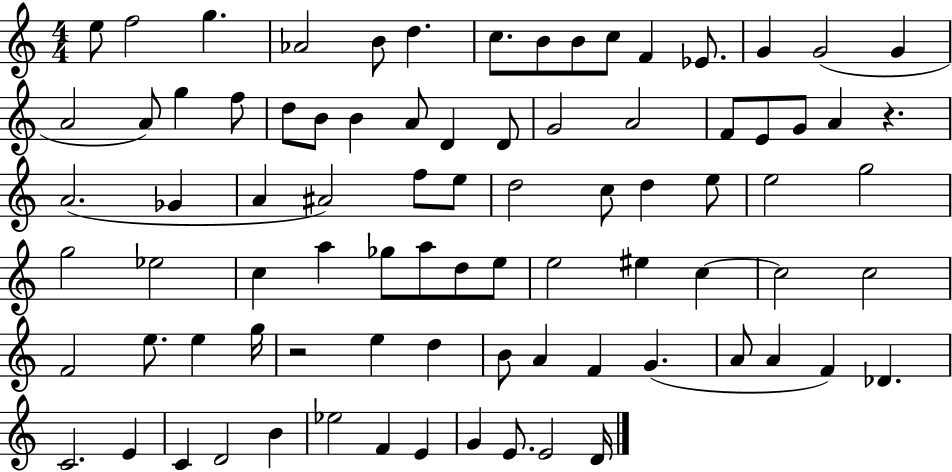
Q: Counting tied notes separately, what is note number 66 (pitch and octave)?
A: G4